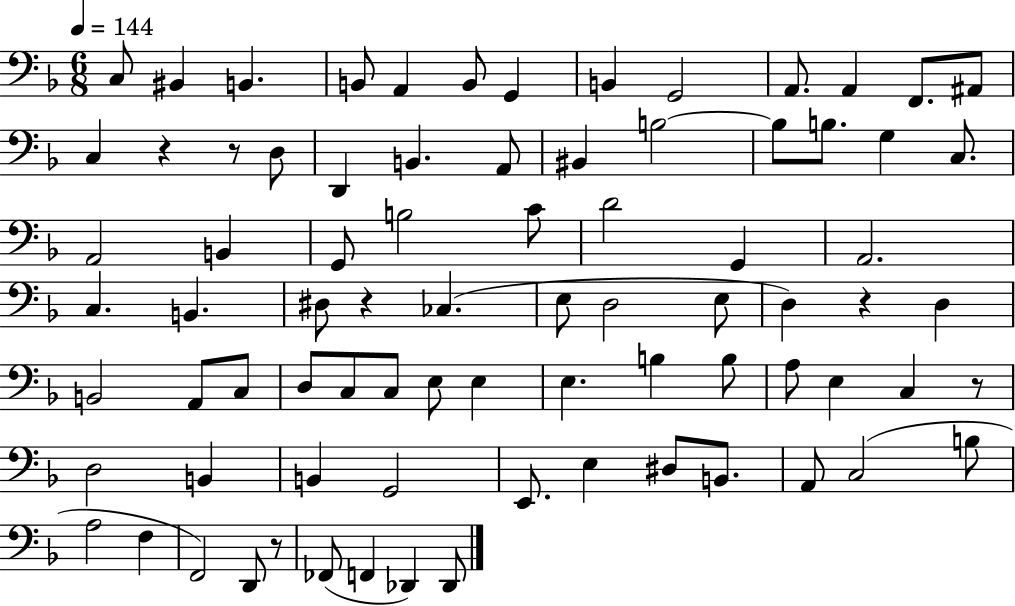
C3/e B#2/q B2/q. B2/e A2/q B2/e G2/q B2/q G2/h A2/e. A2/q F2/e. A#2/e C3/q R/q R/e D3/e D2/q B2/q. A2/e B#2/q B3/h B3/e B3/e. G3/q C3/e. A2/h B2/q G2/e B3/h C4/e D4/h G2/q A2/h. C3/q. B2/q. D#3/e R/q Cb3/q. E3/e D3/h E3/e D3/q R/q D3/q B2/h A2/e C3/e D3/e C3/e C3/e E3/e E3/q E3/q. B3/q B3/e A3/e E3/q C3/q R/e D3/h B2/q B2/q G2/h E2/e. E3/q D#3/e B2/e. A2/e C3/h B3/e A3/h F3/q F2/h D2/e R/e Fb2/e F2/q Db2/q Db2/e